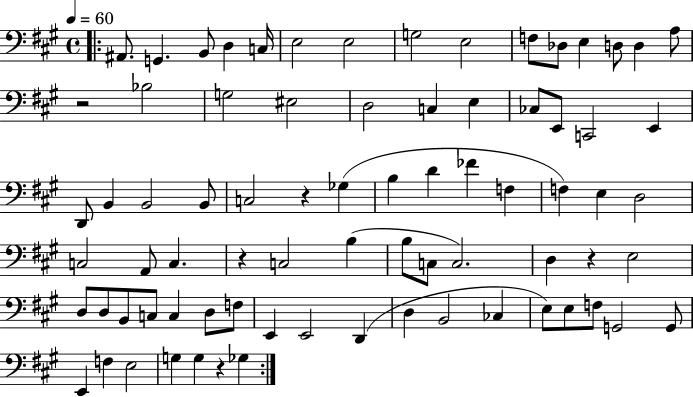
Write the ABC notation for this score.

X:1
T:
M:C
L:1/8
Q:1/4=60
K:A clef=bass
|: ^A,,3/2 =G,,3 B,, D,2 =C,/2 | E,4 E,4 | =G,4 E,4 | =F, _D, E,2 =D, =D,2 A, |
z4 _B,4 | =G,4 ^E,4 | D,4 =C,2 E,2 | _C, E,, =C,,4 E,,2 |
D,, B,,2 B,,4 B,, | =C,4 z2 (_G,2 | B,2 D2 _F2 =F,2 | =F,2) E,2 D,4 |
=C,4 A,, =C,3 | z2 =C,4 (B,2 | B, =C, =C,6) | D,2 z2 E,4 |
D, D, B,, =C, =C,2 D, =F, | E,,2 E,,4 (D,,2 | D,2 B,,4 _C,2 | E,) E, =F, =G,,4 =G,, |
E,,2 =F,2 E,4 | =G,2 =G,2 z2 _G,2 :|